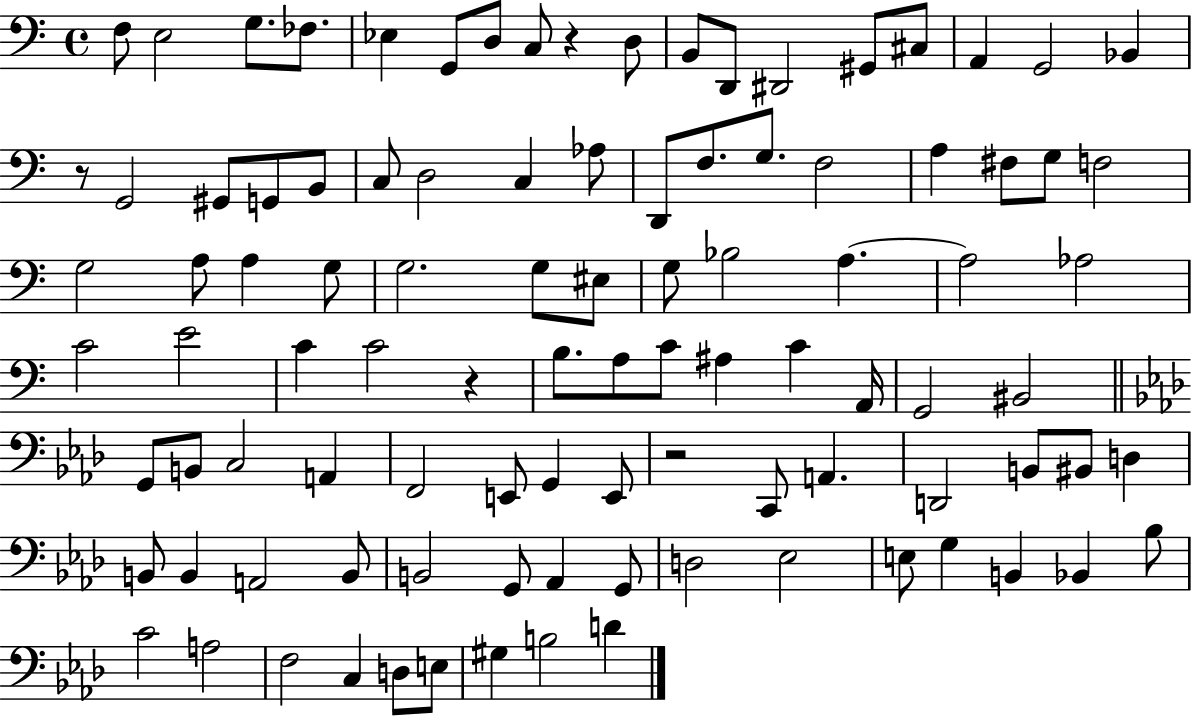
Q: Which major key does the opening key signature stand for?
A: C major